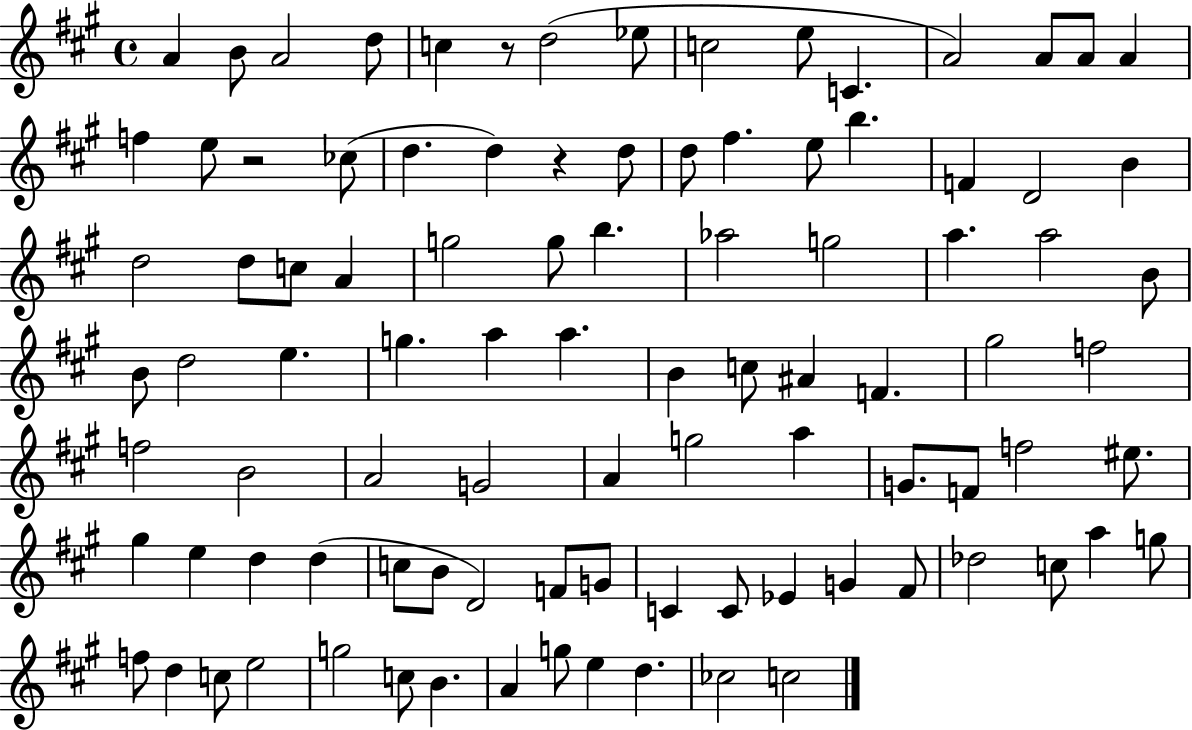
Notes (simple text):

A4/q B4/e A4/h D5/e C5/q R/e D5/h Eb5/e C5/h E5/e C4/q. A4/h A4/e A4/e A4/q F5/q E5/e R/h Cb5/e D5/q. D5/q R/q D5/e D5/e F#5/q. E5/e B5/q. F4/q D4/h B4/q D5/h D5/e C5/e A4/q G5/h G5/e B5/q. Ab5/h G5/h A5/q. A5/h B4/e B4/e D5/h E5/q. G5/q. A5/q A5/q. B4/q C5/e A#4/q F4/q. G#5/h F5/h F5/h B4/h A4/h G4/h A4/q G5/h A5/q G4/e. F4/e F5/h E#5/e. G#5/q E5/q D5/q D5/q C5/e B4/e D4/h F4/e G4/e C4/q C4/e Eb4/q G4/q F#4/e Db5/h C5/e A5/q G5/e F5/e D5/q C5/e E5/h G5/h C5/e B4/q. A4/q G5/e E5/q D5/q. Cb5/h C5/h